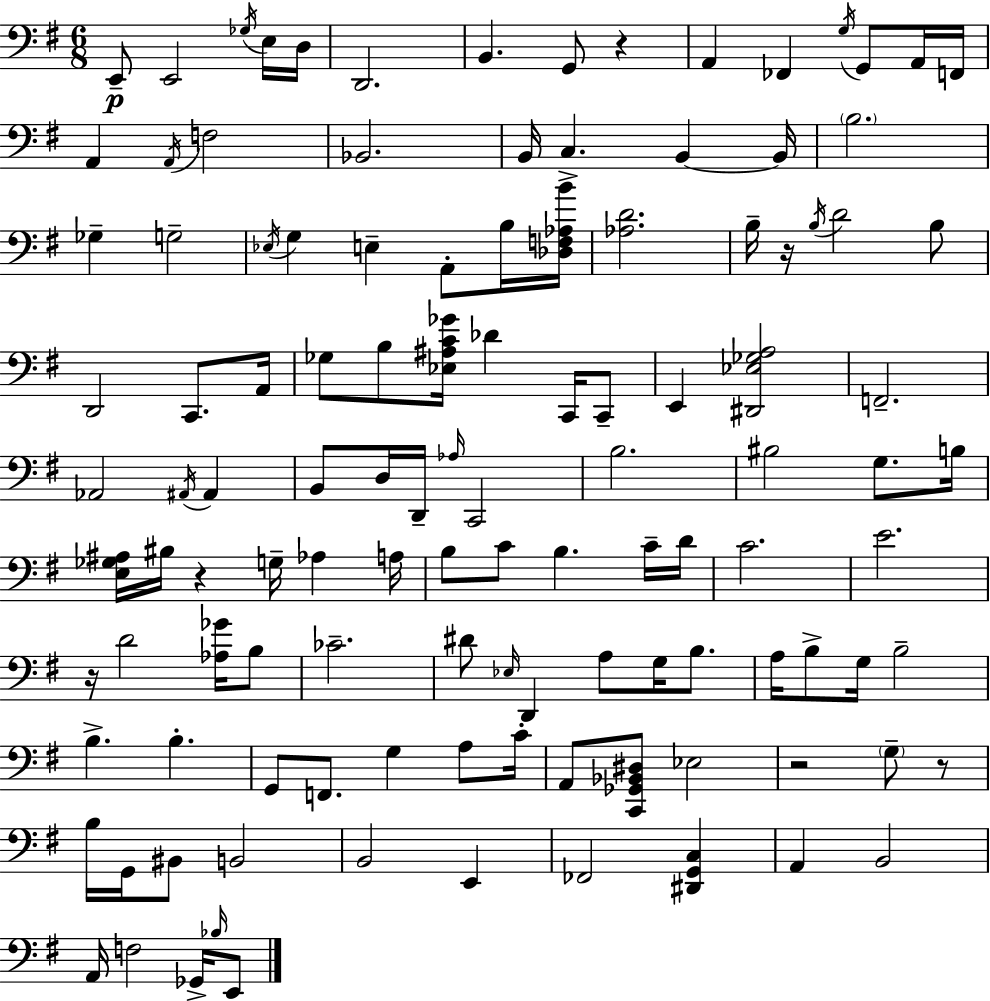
E2/e E2/h {Gb3/s} E3/s D3/s D2/h. B2/q. G2/e R/q A2/q Fb2/q {G3/s} G2/e A2/s F2/s A2/q {A2/s} F3/h Bb2/h. B2/s C3/q. B2/q B2/s B3/h. Gb3/q G3/h {Eb3/s} G3/q E3/q A2/e B3/s [Db3,F3,Ab3,B4]/s [Ab3,D4]/h. B3/s R/s {B3/s} D4/h B3/e D2/h C2/e. A2/s Gb3/e B3/e [Eb3,A#3,C4,Gb4]/s Db4/q C2/s C2/e E2/q [D#2,Eb3,Gb3,A3]/h F2/h. Ab2/h {A#2/s} A#2/q B2/e D3/s D2/s {Ab3/s} C2/h B3/h. B#3/h G3/e. B3/s [E3,Gb3,A#3]/s B#3/s R/q G3/s Ab3/q A3/s B3/e C4/e B3/q. C4/s D4/s C4/h. E4/h. R/s D4/h [Ab3,Gb4]/s B3/e Cb4/h. D#4/e {Eb3/s} D2/q A3/e G3/s B3/e. A3/s B3/e G3/s B3/h B3/q. B3/q. G2/e F2/e. G3/q A3/e C4/s A2/e [C2,Gb2,Bb2,D#3]/e Eb3/h R/h G3/e R/e B3/s G2/s B#2/e B2/h B2/h E2/q Fb2/h [D#2,G2,C3]/q A2/q B2/h A2/s F3/h Gb2/s {Bb3/s} E2/e